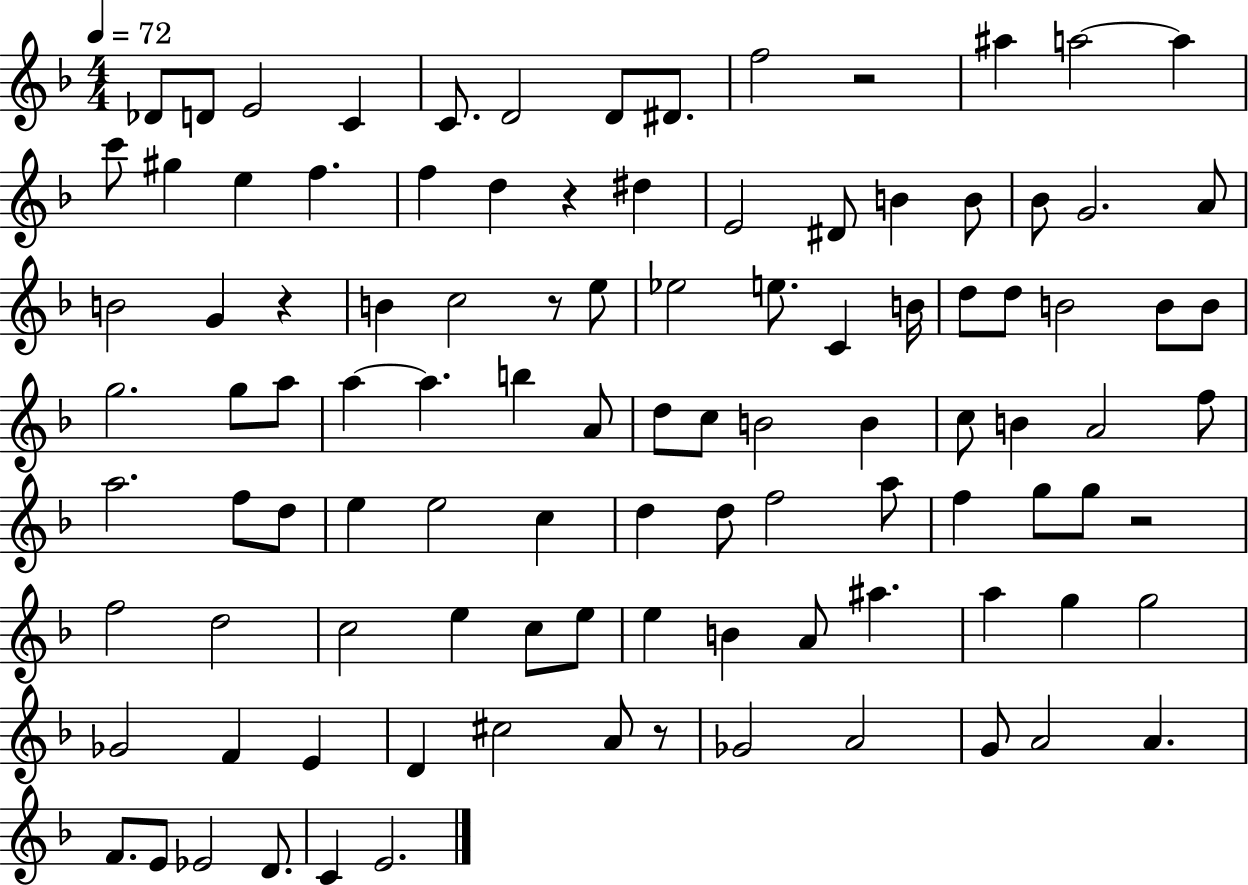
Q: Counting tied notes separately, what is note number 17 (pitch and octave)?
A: F5